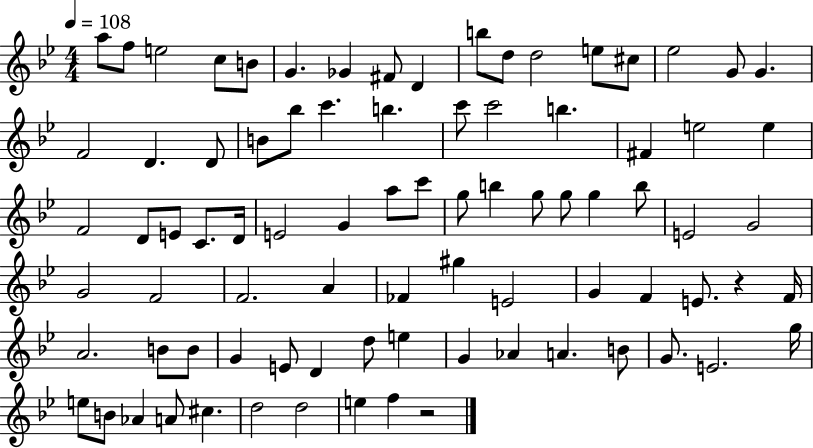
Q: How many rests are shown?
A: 2